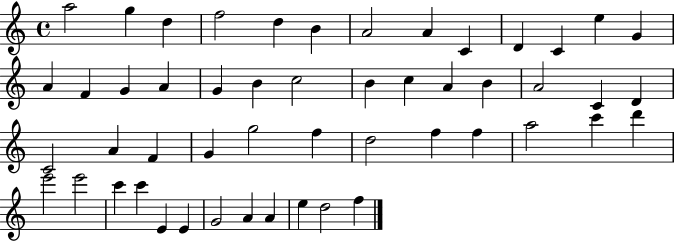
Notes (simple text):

A5/h G5/q D5/q F5/h D5/q B4/q A4/h A4/q C4/q D4/q C4/q E5/q G4/q A4/q F4/q G4/q A4/q G4/q B4/q C5/h B4/q C5/q A4/q B4/q A4/h C4/q D4/q C4/h A4/q F4/q G4/q G5/h F5/q D5/h F5/q F5/q A5/h C6/q D6/q E6/h E6/h C6/q C6/q E4/q E4/q G4/h A4/q A4/q E5/q D5/h F5/q